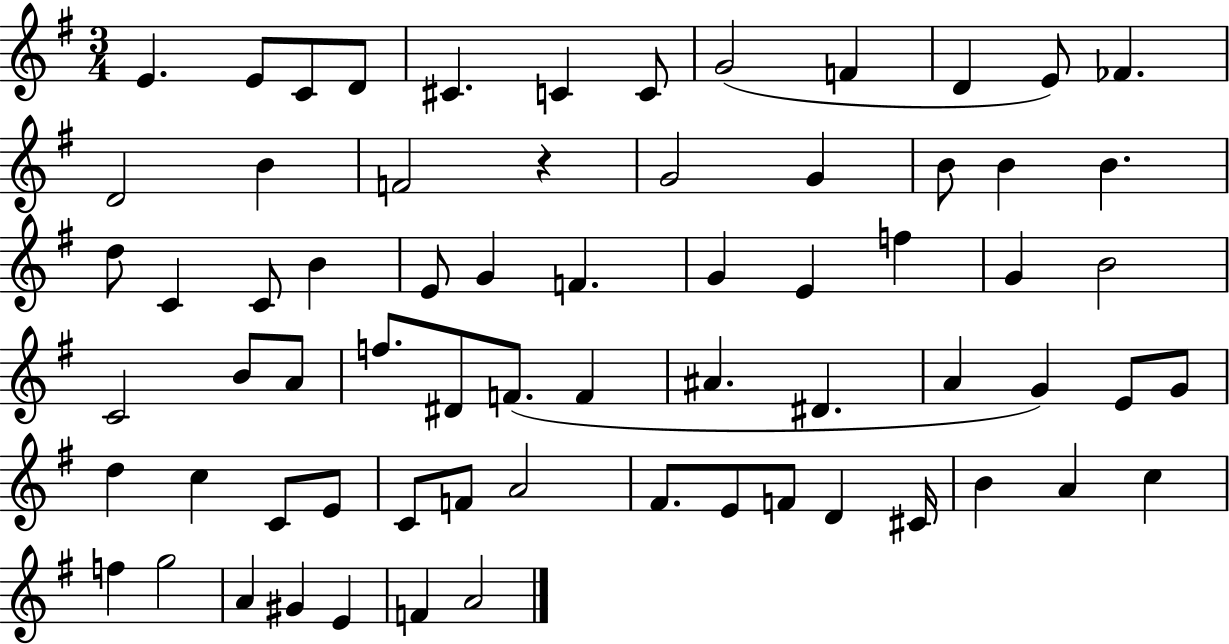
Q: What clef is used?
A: treble